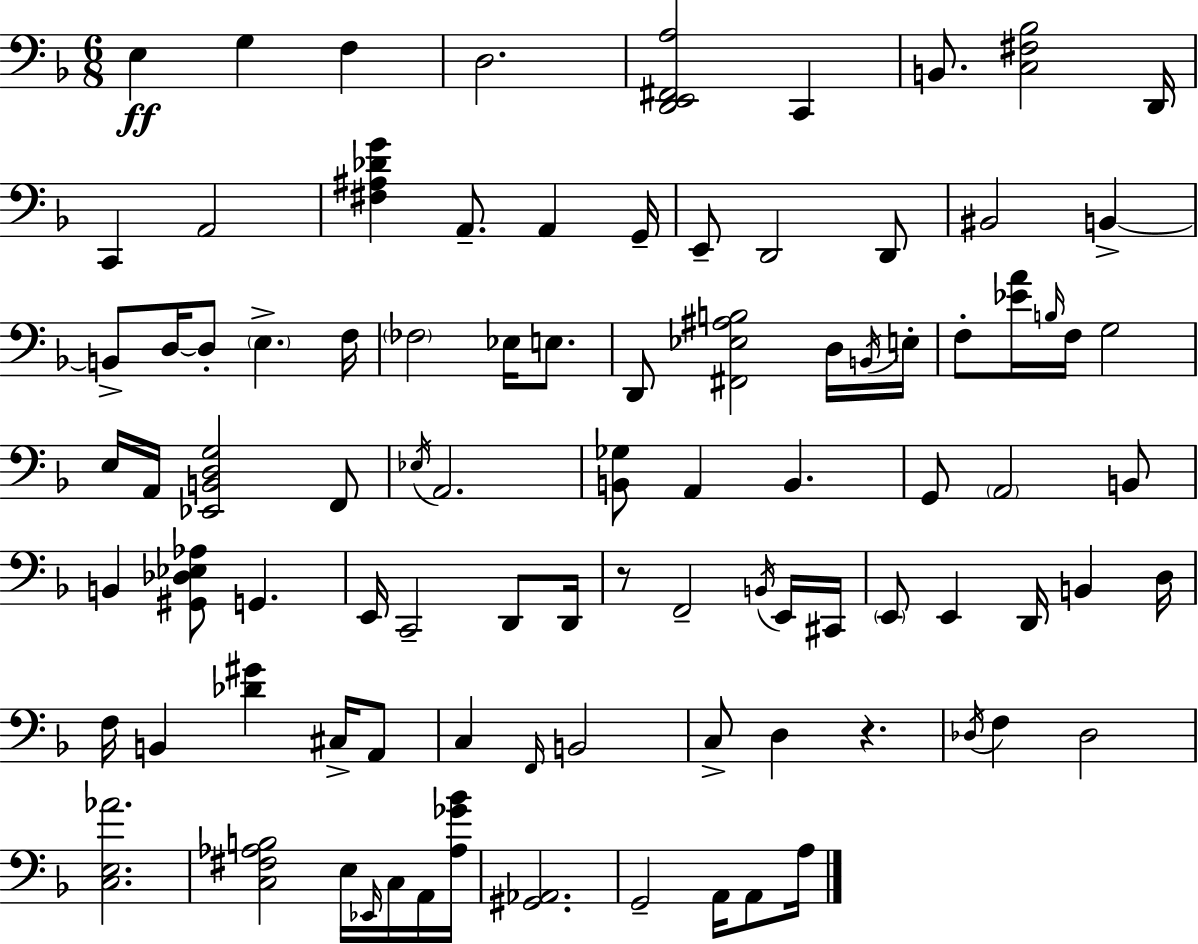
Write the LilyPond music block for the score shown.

{
  \clef bass
  \numericTimeSignature
  \time 6/8
  \key f \major
  e4\ff g4 f4 | d2. | <d, e, fis, a>2 c,4 | b,8. <c fis bes>2 d,16 | \break c,4 a,2 | <fis ais des' g'>4 a,8.-- a,4 g,16-- | e,8-- d,2 d,8 | bis,2 b,4->~ | \break b,8-> d16~ d8-. \parenthesize e4.-> f16 | \parenthesize fes2 ees16 e8. | d,8 <fis, ees ais b>2 d16 \acciaccatura { b,16 } e16-. | f8-. <ees' a'>16 \grace { b16 } f16 g2 | \break e16 a,16 <ees, b, d g>2 f,8 | \acciaccatura { ees16 } a,2. | <b, ges>8 a,4 b,4. | g,8 \parenthesize a,2 b,8 | \break b,4 <gis, des ees aes>8 g,4. | e,16 c,2-- d,8 d,16 | r8 f,2-- \acciaccatura { b,16 } e,16 cis,16 | \parenthesize e,8 e,4 d,16 b,4 d16 | \break f16 b,4 <des' gis'>4 cis16-> a,8 | c4 \grace { f,16 } b,2 | c8-> d4 r4. | \acciaccatura { des16 } f4 des2 | \break <c e aes'>2. | <c fis aes b>2 e16 \grace { ees,16 } c16 a,16 <aes ges' bes'>16 | <gis, aes,>2. | g,2-- a,16 a,8 a16 | \break \bar "|."
}